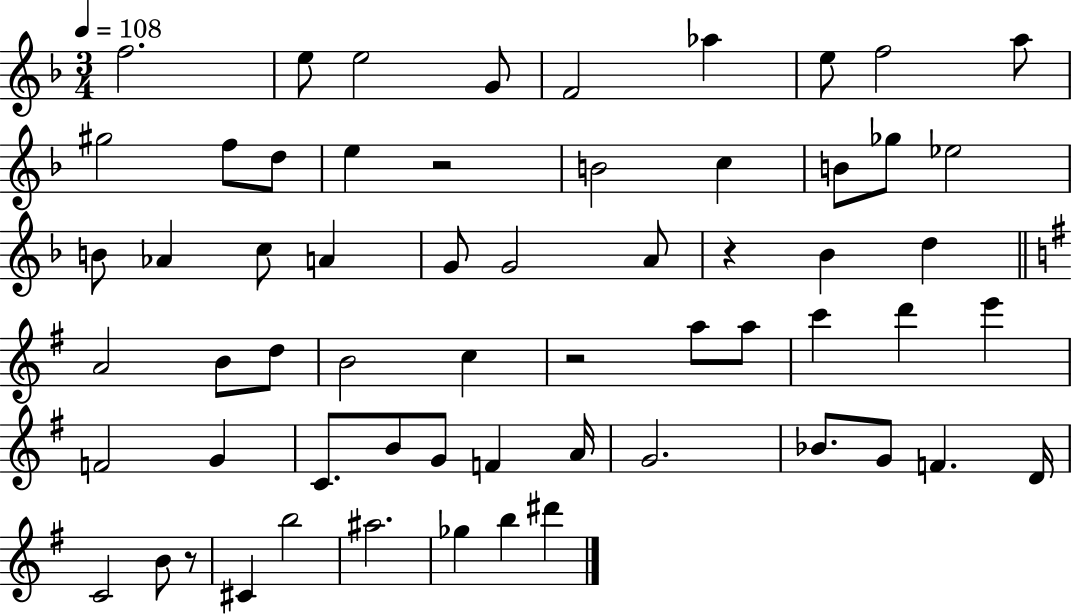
X:1
T:
M:3/4
L:1/8
Q:1/4=108
K:F
f6 | e e4 G | F4 _a2 | e f4 a |
^g4 f d | e2 z4 | =B4 c2 | =B _g _e4 |
=B _A2 c =A2 | G G4 A | z2 B2 d2 ||
K:G
A4 B d | B4 c2 | z4 a a | c'2 d'2 e'2 |
=F4 G2 | C3/2 B G =F2 A/2 | G6 | _B3/2 G =F3 D/2 |
C4 B z | ^C2 b4 | ^a6 | _g2 b2 ^d'2 |]